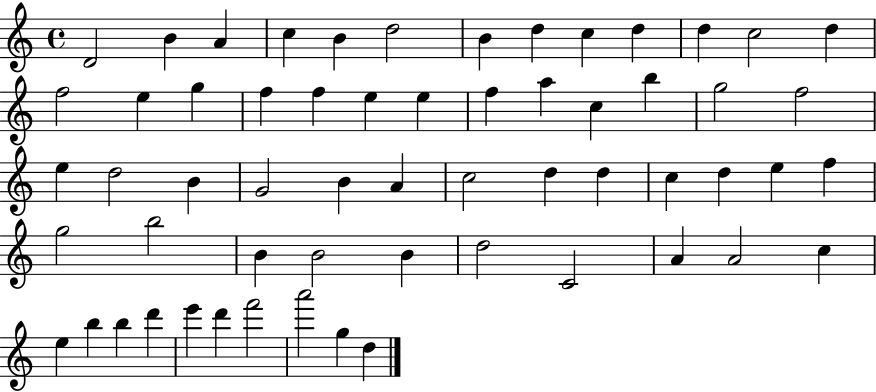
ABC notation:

X:1
T:
M:C
L:1/8
K:C
D4 B2 A2 | c2 B2 d4 | B2 d2 c2 d2 | d2 c4 d2 |
f4 e2 g2 | f2 f2 e2 e2 | f2 a2 c2 b2 | g4 f4 |
e2 d4 B2 | G4 B2 A2 | c4 d2 d2 | c2 d2 e2 f2 |
g4 b4 | B2 B4 B2 | d4 C4 | A2 A4 c2 |
e2 b2 b2 d'2 | e'2 d'2 f'4 | a'4 g2 d2 |]